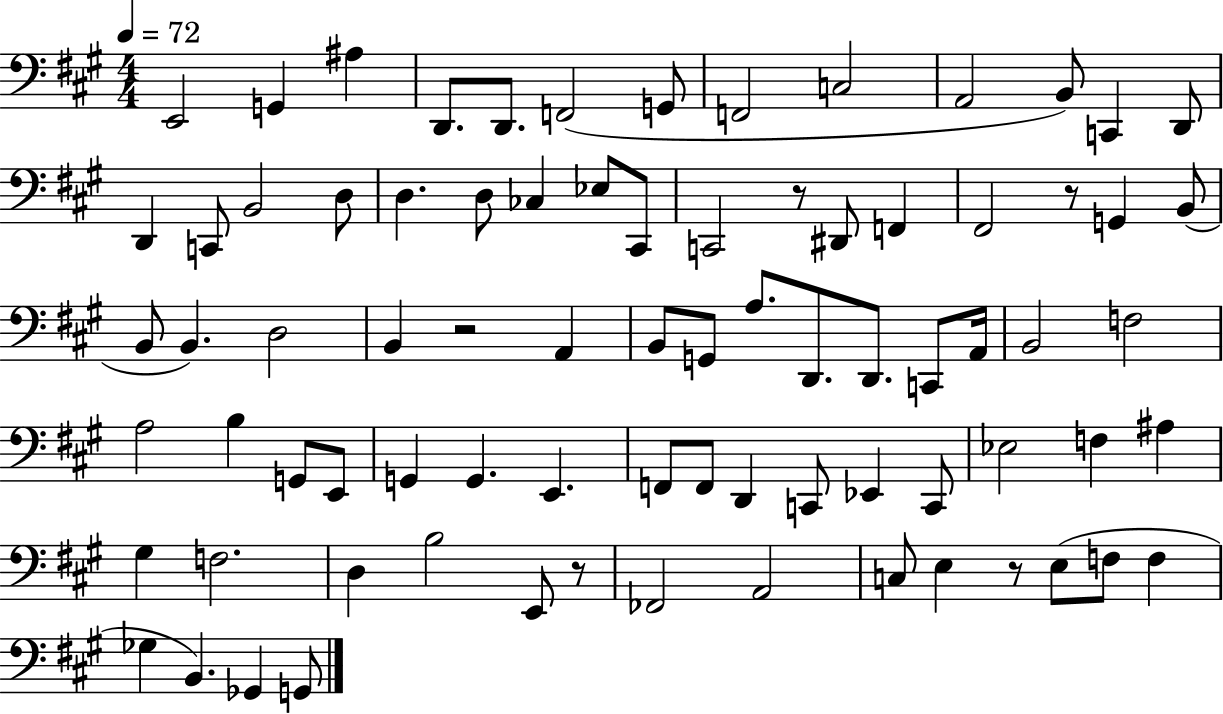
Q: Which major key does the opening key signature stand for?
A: A major